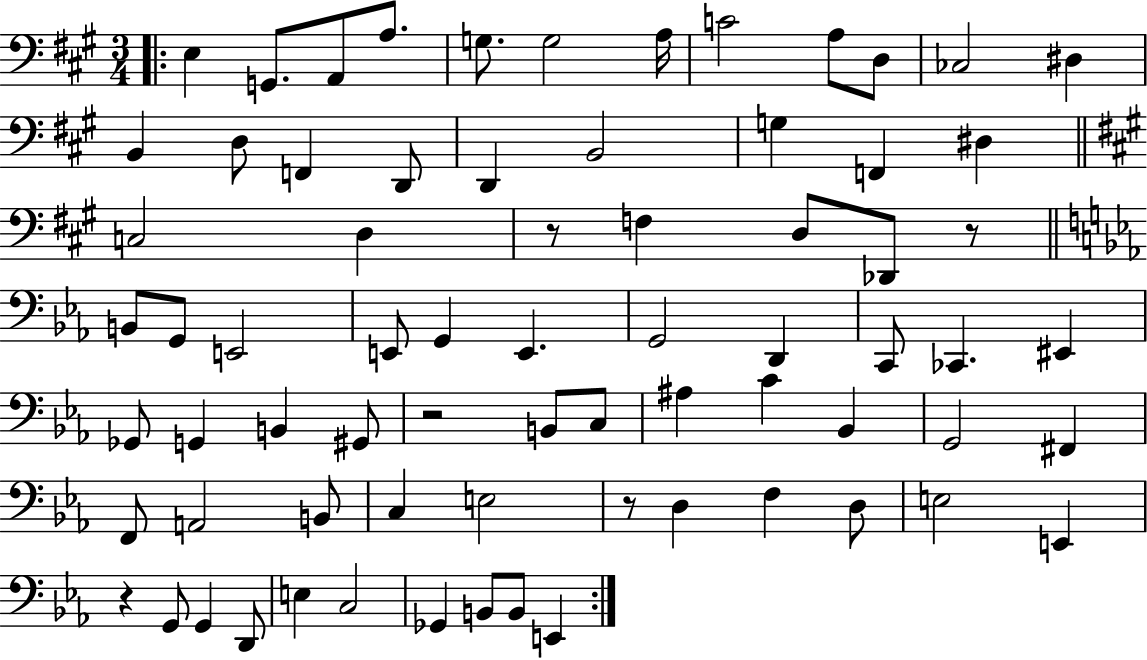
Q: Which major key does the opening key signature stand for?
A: A major